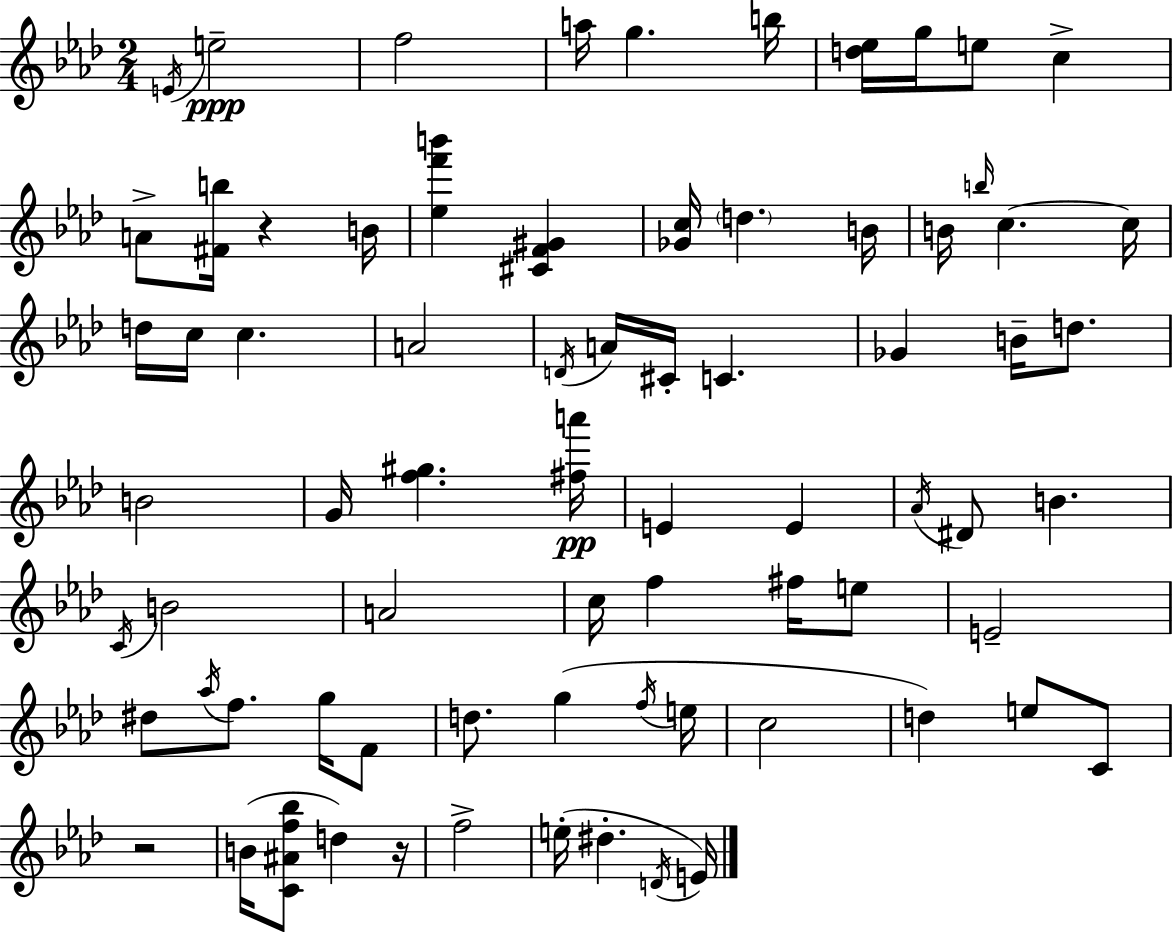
X:1
T:
M:2/4
L:1/8
K:Ab
{/=E/2} !ppp!!tenuto!=e4 | f4 | =a/2 g3 =b/2 | [=de]/2 g/2 =e !accent!c2 |
!accent!=A [^F=b]/2 z2 =B/2 | [ef'=b']2 [^CF^G]2 | [_Gc]/2 =d3 =B/2 | =B/2 {=b/2} c3- c/2 |
=d/2 c/2 c3 | =A4 | {/=D/2} =A/2 .^C/2 =C3 | _G2 !tenuto!=B/2 =d3/2 |
=B4 | G/2 [f^g]3 !pp![^f=a']/2 | =E2 =E2 | {/A/2} ^D =B3 |
{/C/2} =B4 | =A4 | c/2 f2 ^f/2 =e | !tenuto!=E4 |
^d {/a/2} f3/2 g/2 F | =d3/2 (g2 {/f/2} =e/2 | c4 | =d2) =e C |
z4 | (=B/2 [C^Af_b] =d2) z/2 | !accent!f4 | (.=e/2 .^d3 {/=D/2} =E/2) |]